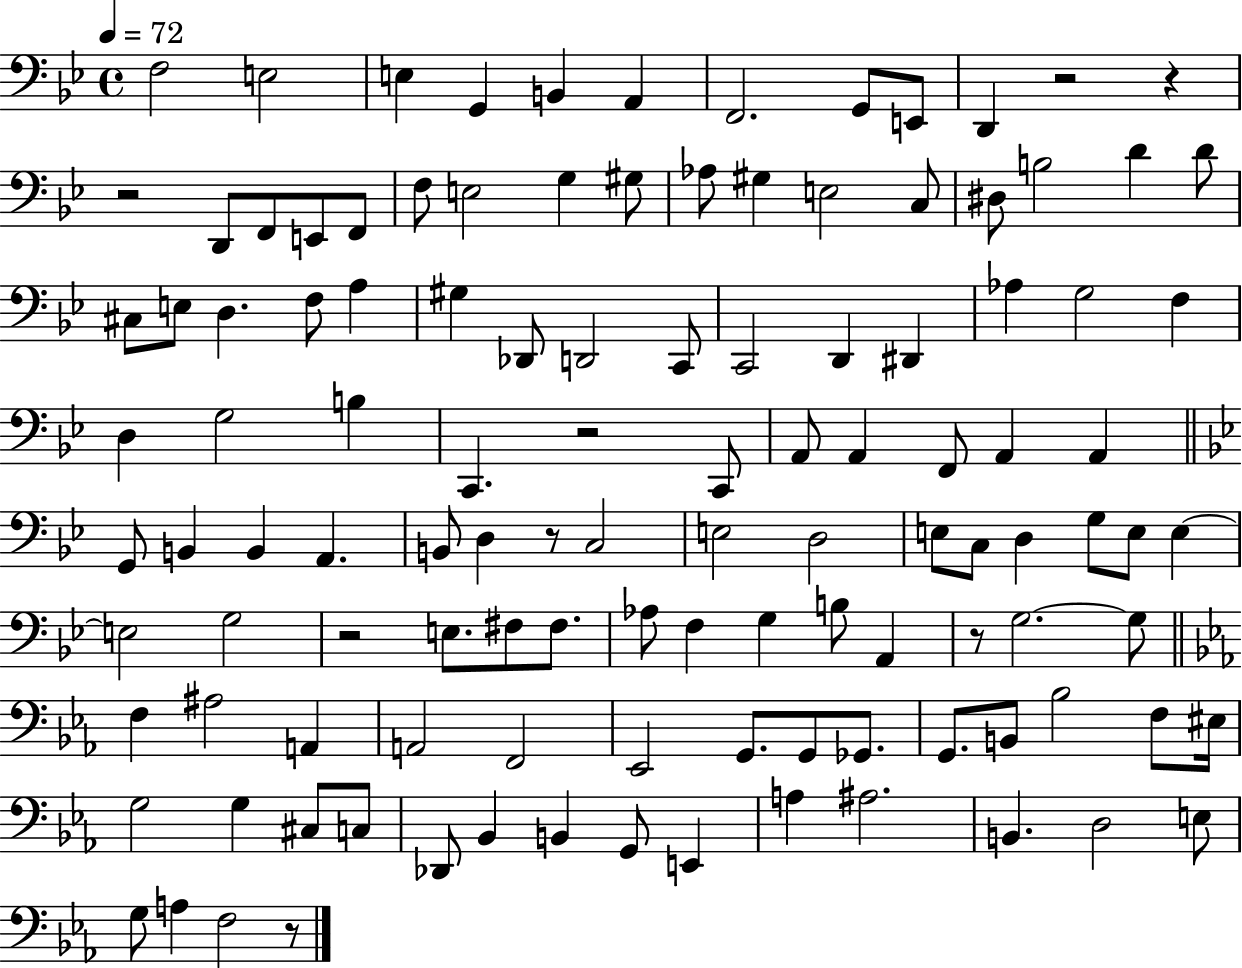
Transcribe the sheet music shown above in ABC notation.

X:1
T:
M:C
L:1/8
Q:1/4=72
K:Bb clef=bass
F,4 =E,4 | =E,2 G,,2 =B,,2 A,,2 | F,,6 G,, =E,, | D,,2 z4 z2 |
z4 D,, F,, =E,, F,, | F, =E,4 G,2 ^G, | _A, ^G,2 =E,4 C, | ^D, =B,4 =D2 =D |
^C, =E, D,3 F, A,2 | ^G,2 _D,, =D,,4 C,, | C,,4 D,,2 ^D,,2 | _A,2 G,4 F,2 |
D,2 G,4 =B,2 | C,,3 z4 C,, | A,, A,,2 F,, A,,2 A,,2 ||
K:Bb clef=bass
G,, =B,,2 =B,,2 A,,3 | =B,, D,2 z C,4 | =E,4 D,4 | =E, C, D,2 G, =E, =E,2- |
=E,4 G,4 | z4 =E,3/2 ^F, ^F,3/2 | _A, F,2 G,2 =B, =A,,2 | z G,6- G, ||
K:Eb clef=bass
F,2 ^A,4 =A,,2 | =A,,4 F,,4 | E,,4 G,,3/2 G,, _G,,3/2 | G,,3/2 =B,, _B,4 F, ^E,/2 |
G,4 G,2 ^C, =C, | _D,, B,,2 =B,,2 G,, =E,,2 | =A,2 ^A,6 | =B,,3 D,4 =E, |
G, =A,2 F,4 z |]